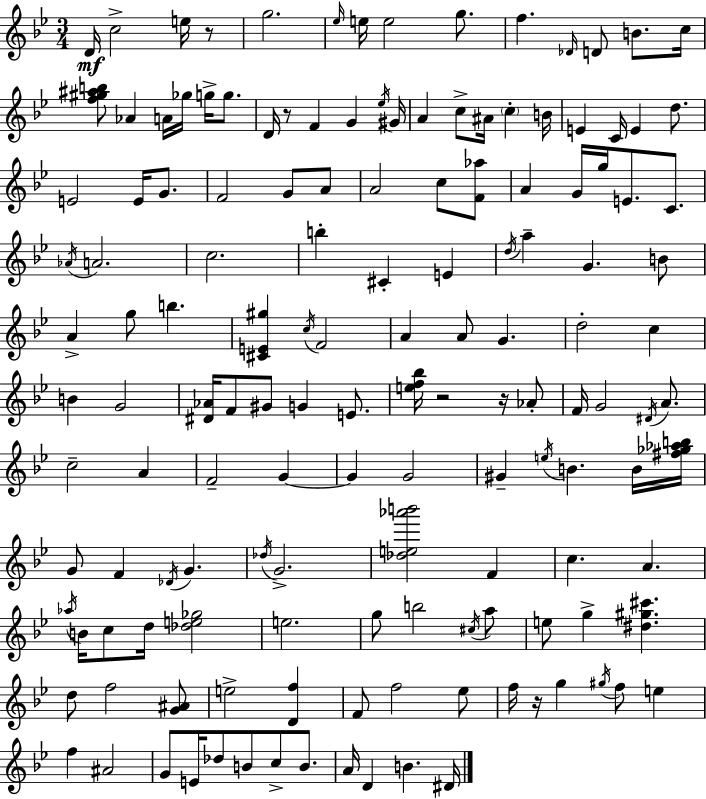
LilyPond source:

{
  \clef treble
  \numericTimeSignature
  \time 3/4
  \key bes \major
  d'16\mf c''2-> e''16 r8 | g''2. | \grace { ees''16 } e''16 e''2 g''8. | f''4. \grace { des'16 } d'8 b'8. c''16 | \break <f'' gis'' ais'' b''>8 aes'4 a'16 ges''16 g''16-> g''8. | d'16 r8 f'4 g'4 \acciaccatura { ees''16 } gis'16 | a'4 c''8-> ais'16 \parenthesize c''4-. b'16 | e'4 c'16 e'4 d''8. | \break e'2 e'16 g'8. | f'2 g'8 a'8 | a'2 c''8 <f' aes''>8 | a'4 g'16 g''16 e'8. c'8. | \break \acciaccatura { aes'16 } a'2. | c''2. | b''4-. cis'4-. e'4 | \acciaccatura { d''16 } a''4-- g'4. b'8 | \break a'4-> g''8 b''4. | <cis' e' gis''>4 \acciaccatura { c''16 } f'2 | a'4 a'8 g'4. | d''2-. c''4 | \break b'4 g'2 | <dis' aes'>16 f'8 gis'8 g'4 e'8. | <e'' f'' bes''>16 r2 r16 aes'8-. | f'16 g'2 \acciaccatura { dis'16 } a'8. | \break c''2-- a'4 | f'2-- g'4~ | g'4 g'2 | gis'4-- \acciaccatura { e''16 } b'4. b'16 <fis'' ges'' aes'' b''>16 | \break g'8 f'4 \acciaccatura { des'16 } g'4. | \acciaccatura { des''16 } g'2.-> | <des'' e'' aes''' b'''>2 f'4 | c''4. a'4. | \break \acciaccatura { aes''16 } b'16 c''8 d''16 <des'' e'' ges''>2 | e''2. | g''8 b''2 \acciaccatura { cis''16 } a''8 | e''8 g''4-> <dis'' gis'' cis'''>4. | \break d''8 f''2 <g' ais'>8 | e''2-> <d' f''>4 | f'8 f''2 ees''8 | f''16 r16 g''4 \acciaccatura { gis''16 } f''8 e''4 | \break f''4 ais'2 | g'8 e'16 des''8 b'8 c''8-> b'8. | a'16 d'4 b'4. dis'16 | \bar "|."
}